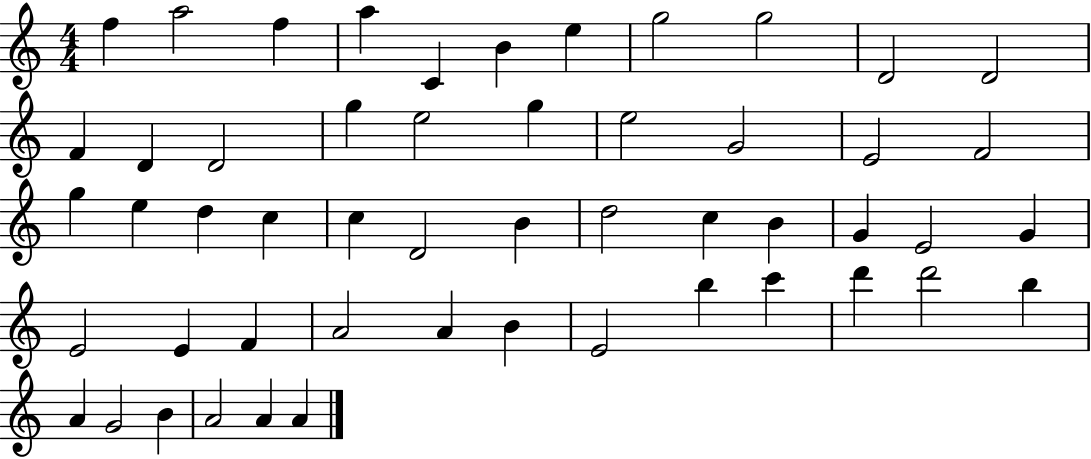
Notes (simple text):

F5/q A5/h F5/q A5/q C4/q B4/q E5/q G5/h G5/h D4/h D4/h F4/q D4/q D4/h G5/q E5/h G5/q E5/h G4/h E4/h F4/h G5/q E5/q D5/q C5/q C5/q D4/h B4/q D5/h C5/q B4/q G4/q E4/h G4/q E4/h E4/q F4/q A4/h A4/q B4/q E4/h B5/q C6/q D6/q D6/h B5/q A4/q G4/h B4/q A4/h A4/q A4/q